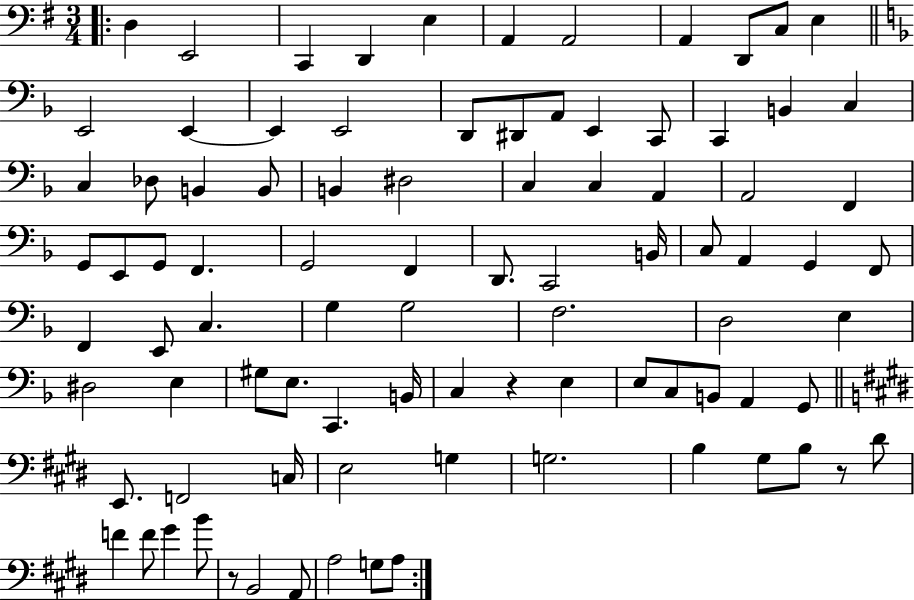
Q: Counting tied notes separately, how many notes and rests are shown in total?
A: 90